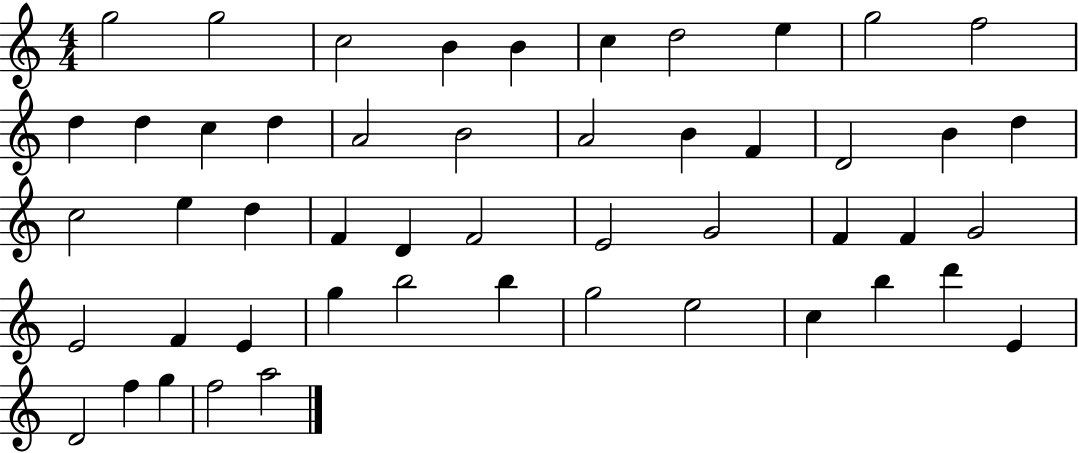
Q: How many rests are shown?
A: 0